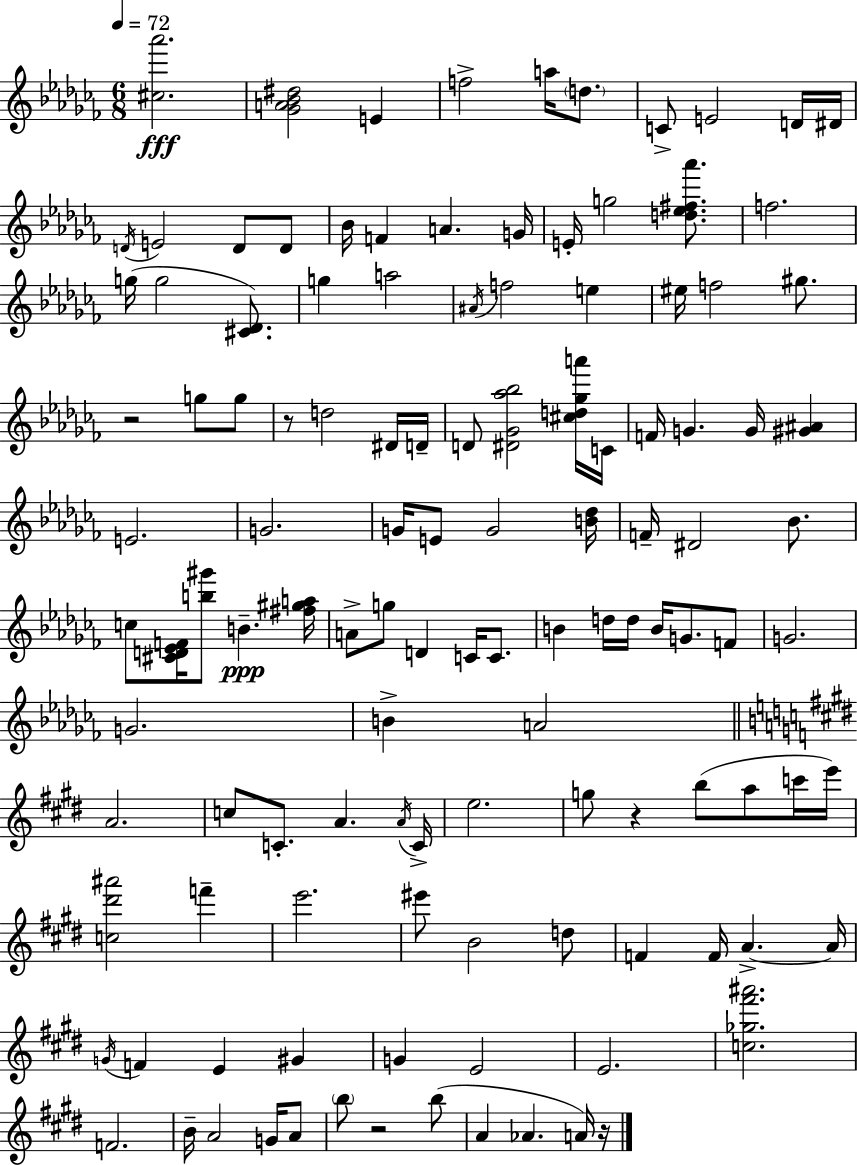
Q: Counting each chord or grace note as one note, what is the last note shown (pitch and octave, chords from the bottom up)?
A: A4